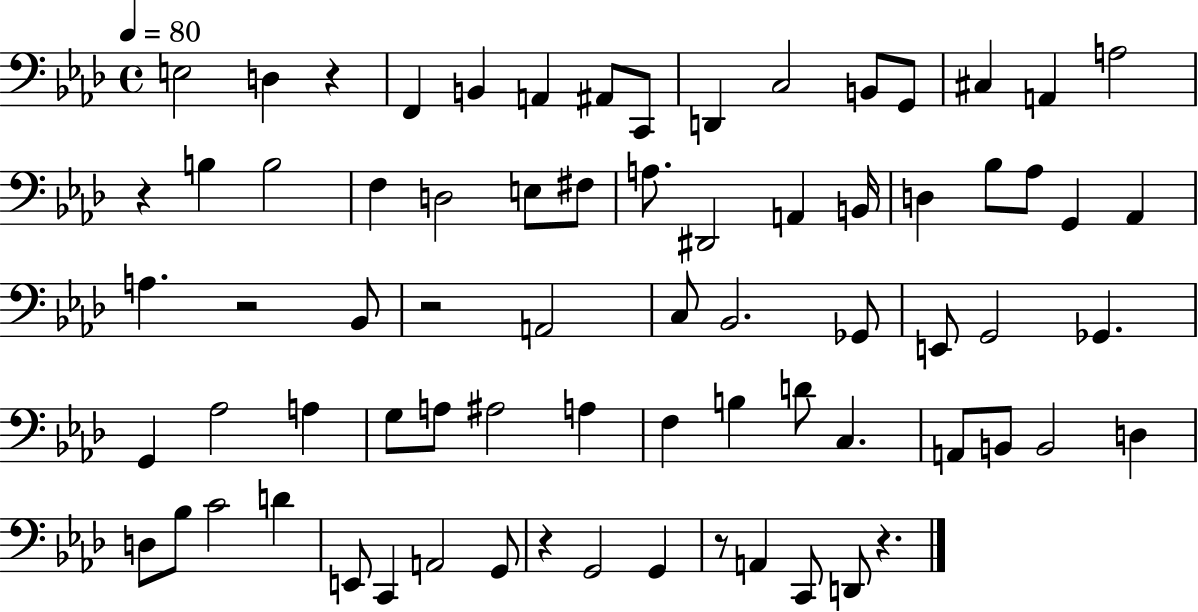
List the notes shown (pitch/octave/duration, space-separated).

E3/h D3/q R/q F2/q B2/q A2/q A#2/e C2/e D2/q C3/h B2/e G2/e C#3/q A2/q A3/h R/q B3/q B3/h F3/q D3/h E3/e F#3/e A3/e. D#2/h A2/q B2/s D3/q Bb3/e Ab3/e G2/q Ab2/q A3/q. R/h Bb2/e R/h A2/h C3/e Bb2/h. Gb2/e E2/e G2/h Gb2/q. G2/q Ab3/h A3/q G3/e A3/e A#3/h A3/q F3/q B3/q D4/e C3/q. A2/e B2/e B2/h D3/q D3/e Bb3/e C4/h D4/q E2/e C2/q A2/h G2/e R/q G2/h G2/q R/e A2/q C2/e D2/e R/q.